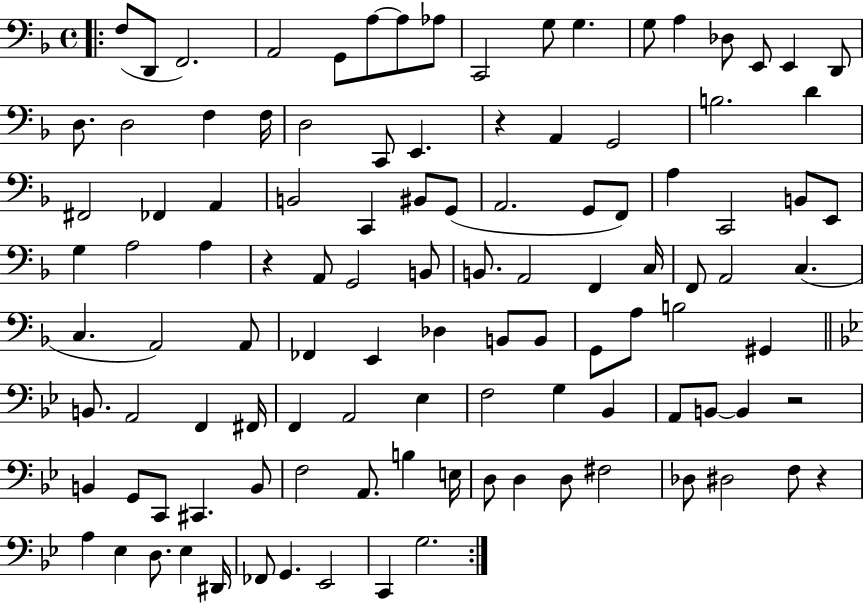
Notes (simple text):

F3/e D2/e F2/h. A2/h G2/e A3/e A3/e Ab3/e C2/h G3/e G3/q. G3/e A3/q Db3/e E2/e E2/q D2/e D3/e. D3/h F3/q F3/s D3/h C2/e E2/q. R/q A2/q G2/h B3/h. D4/q F#2/h Fb2/q A2/q B2/h C2/q B#2/e G2/e A2/h. G2/e F2/e A3/q C2/h B2/e E2/e G3/q A3/h A3/q R/q A2/e G2/h B2/e B2/e. A2/h F2/q C3/s F2/e A2/h C3/q. C3/q. A2/h A2/e Fb2/q E2/q Db3/q B2/e B2/e G2/e A3/e B3/h G#2/q B2/e. A2/h F2/q F#2/s F2/q A2/h Eb3/q F3/h G3/q Bb2/q A2/e B2/e B2/q R/h B2/q G2/e C2/e C#2/q. B2/e F3/h A2/e. B3/q E3/s D3/e D3/q D3/e F#3/h Db3/e D#3/h F3/e R/q A3/q Eb3/q D3/e. Eb3/q D#2/s Fb2/e G2/q. Eb2/h C2/q G3/h.